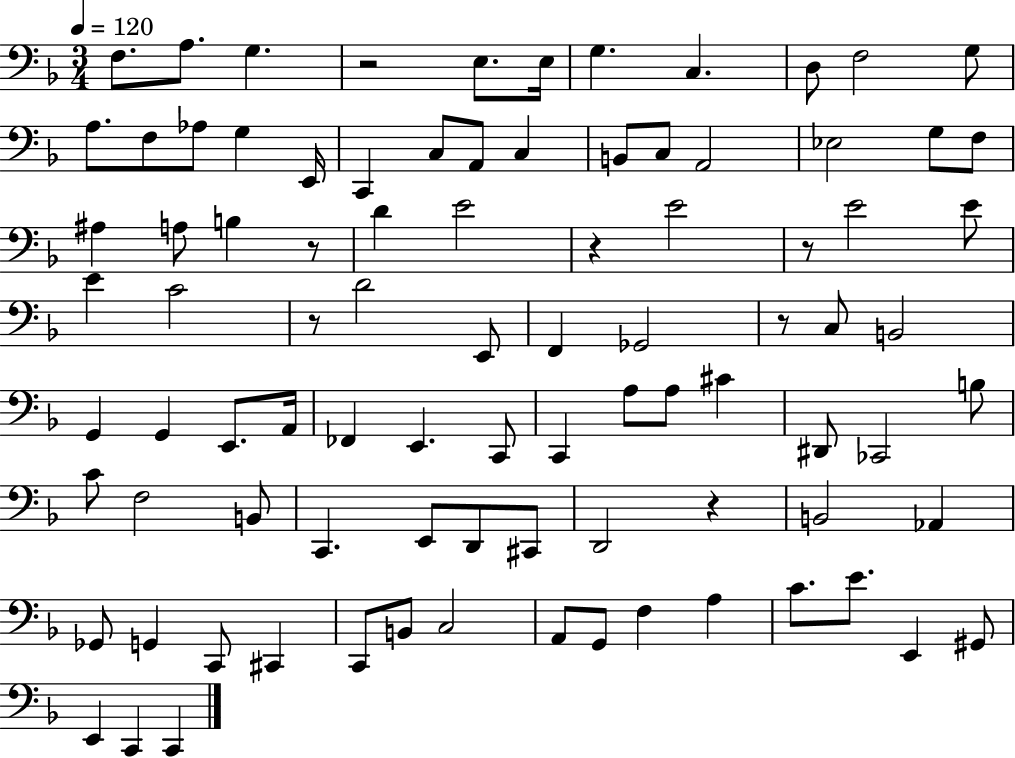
F3/e. A3/e. G3/q. R/h E3/e. E3/s G3/q. C3/q. D3/e F3/h G3/e A3/e. F3/e Ab3/e G3/q E2/s C2/q C3/e A2/e C3/q B2/e C3/e A2/h Eb3/h G3/e F3/e A#3/q A3/e B3/q R/e D4/q E4/h R/q E4/h R/e E4/h E4/e E4/q C4/h R/e D4/h E2/e F2/q Gb2/h R/e C3/e B2/h G2/q G2/q E2/e. A2/s Fb2/q E2/q. C2/e C2/q A3/e A3/e C#4/q D#2/e Cb2/h B3/e C4/e F3/h B2/e C2/q. E2/e D2/e C#2/e D2/h R/q B2/h Ab2/q Gb2/e G2/q C2/e C#2/q C2/e B2/e C3/h A2/e G2/e F3/q A3/q C4/e. E4/e. E2/q G#2/e E2/q C2/q C2/q